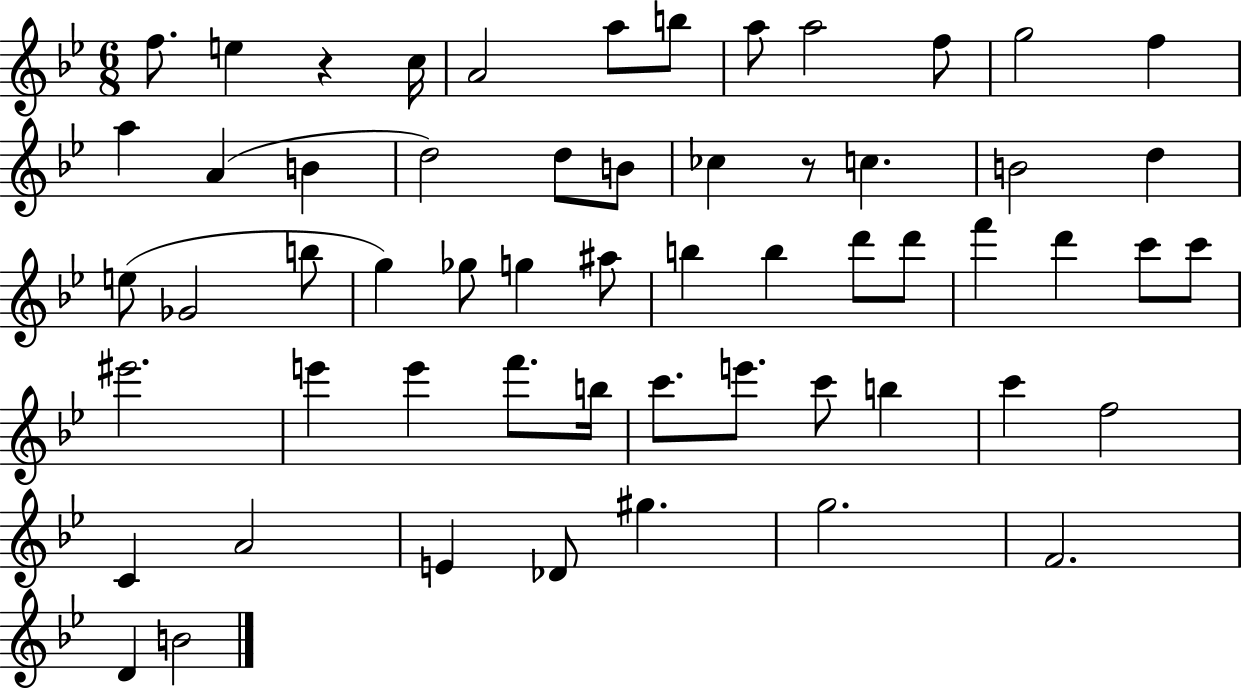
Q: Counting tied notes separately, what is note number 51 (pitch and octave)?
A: Db4